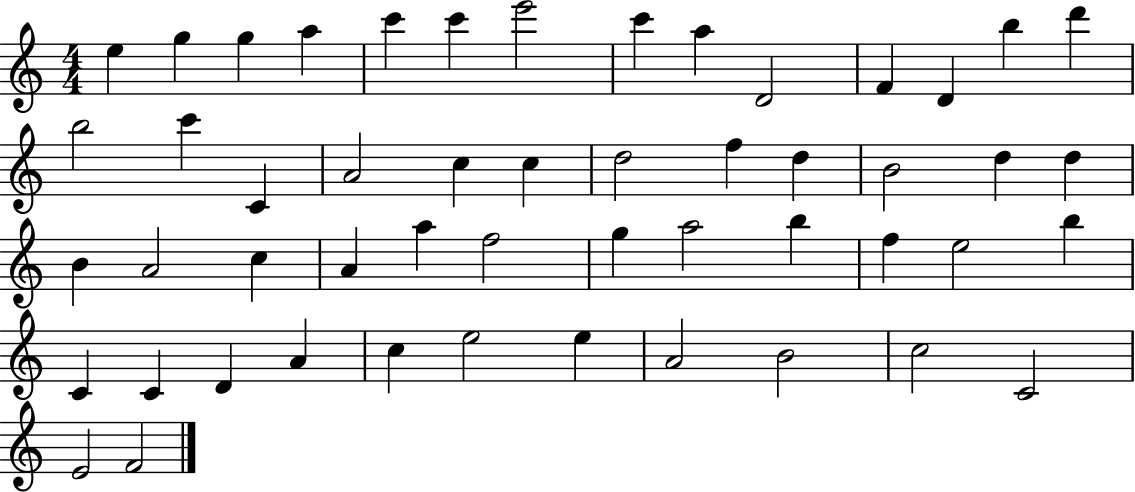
{
  \clef treble
  \numericTimeSignature
  \time 4/4
  \key c \major
  e''4 g''4 g''4 a''4 | c'''4 c'''4 e'''2 | c'''4 a''4 d'2 | f'4 d'4 b''4 d'''4 | \break b''2 c'''4 c'4 | a'2 c''4 c''4 | d''2 f''4 d''4 | b'2 d''4 d''4 | \break b'4 a'2 c''4 | a'4 a''4 f''2 | g''4 a''2 b''4 | f''4 e''2 b''4 | \break c'4 c'4 d'4 a'4 | c''4 e''2 e''4 | a'2 b'2 | c''2 c'2 | \break e'2 f'2 | \bar "|."
}